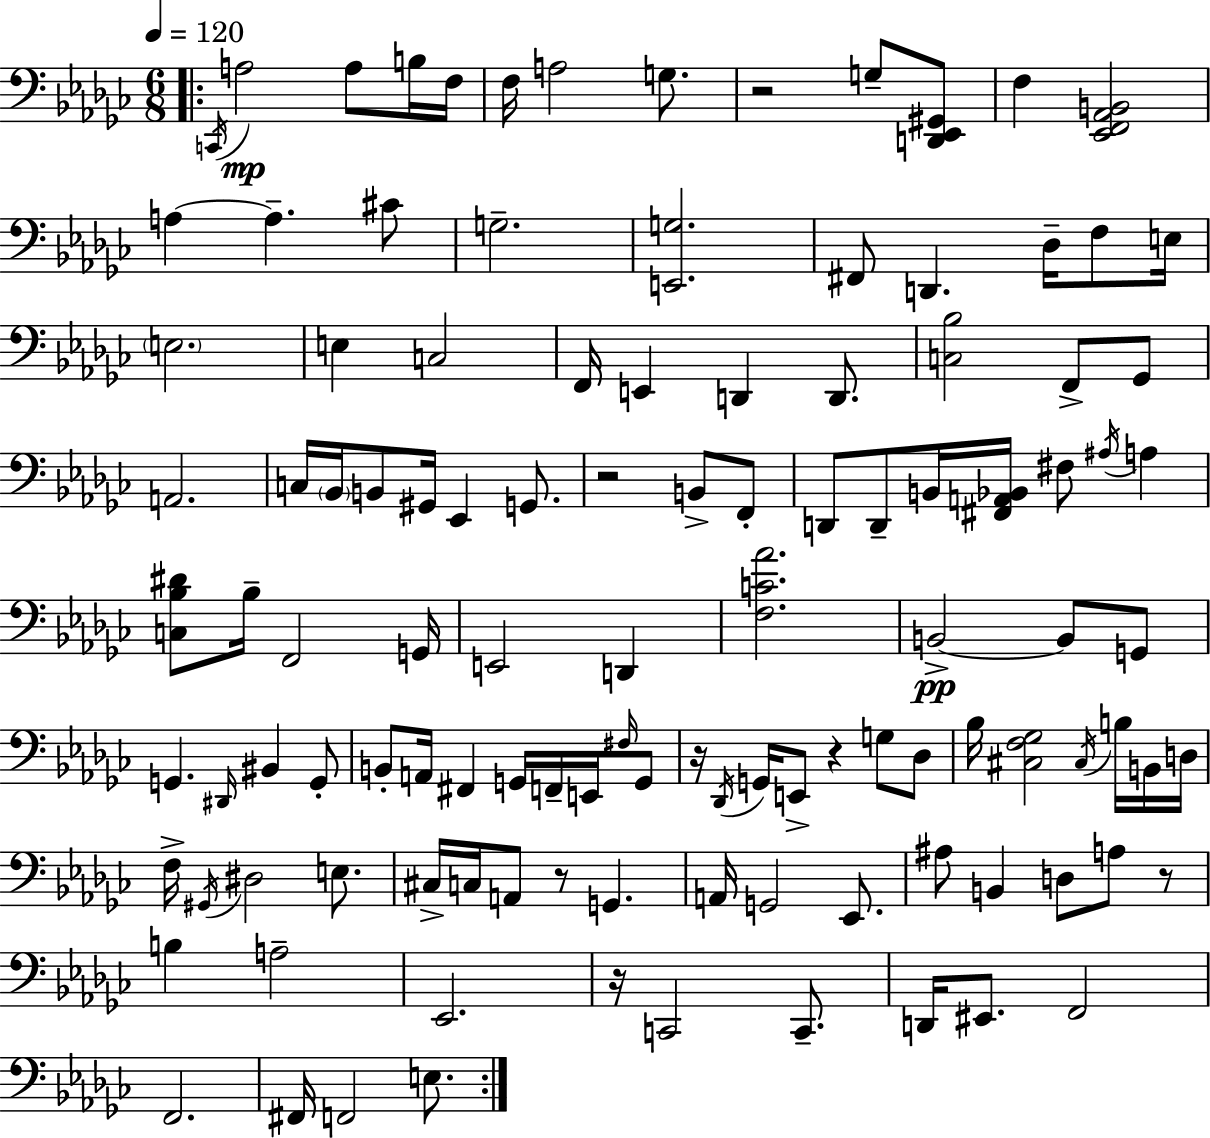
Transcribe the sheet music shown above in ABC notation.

X:1
T:
M:6/8
L:1/8
Q:1/4=120
K:Ebm clef=bass
|: {/=C,,/2} !mp!=A,4 =A, =B,/2 F,/2 | F,/2 =A,4 =G,3/2 | z4 !tenuto!=G, [=D,,E,,^G,,] | F,2 [E,,F,,A,,=B,,]4 |
=A,2- !tenuto!=A,3 ^C | !tenuto!=G,6 | [=E,,=G,]6 | ^F,, =D,,3 !tenuto!_D,/2 =F, =E,/2 |
=E,6 | =E,2 =C,4 | F,,/2 =E,,2 =D,,2 =D,,3/2 | [=C,B,]4 !accent!F,, G,, |
=A,,6 | =C,/2 B,,/2 =B,, ^G,,/2 E,,2 =G,,3/2 | z4 !accent!=B,, .F,, | =D,, !tenuto!=D,, =B,,/2 [^F,,=A,,_B,,]/2 ^F, {/^A,/2} =A,2 |
[=C,B,^D] !tenuto!B,/2 F,,4 =G,,/2 | =E,,4 =D,,2 | [F,=CA]6 | !pp!!accent!=B,,4- =B,, =G,, |
=G,,3 {^D,,/2} ^B,,2 .=G,, | .=B,, =A,,/2 ^F,,2 =G,,/2 !tenuto!=F,,/2 =E,,/2 {^F,/2} =G,, | z/2 {/D,,/2} =G,,/2 !accent!=E,, z2 =G, D, | B,/2 [^C,F,G,]4 {/^C,/2} =B,/2 =B,,/2 =D,/2 |
!accent!F,/2 {/^G,,/2} ^D,4 =E,3/2 | !accent!^C,/2 =C,/2 =A,, z =G,,3 | =A,,/2 =G,,4 E,,3/2 | ^A, =B,,2 =D, =A, z |
=B,2 !tenuto!=A,4 | E,,6 | z/2 =C,,4 !tenuto!=C,,3/2 | =D,,/2 ^E,,3/2 F,,4 |
F,,6 | ^F,,/2 =F,,4 =E,3/2 :|